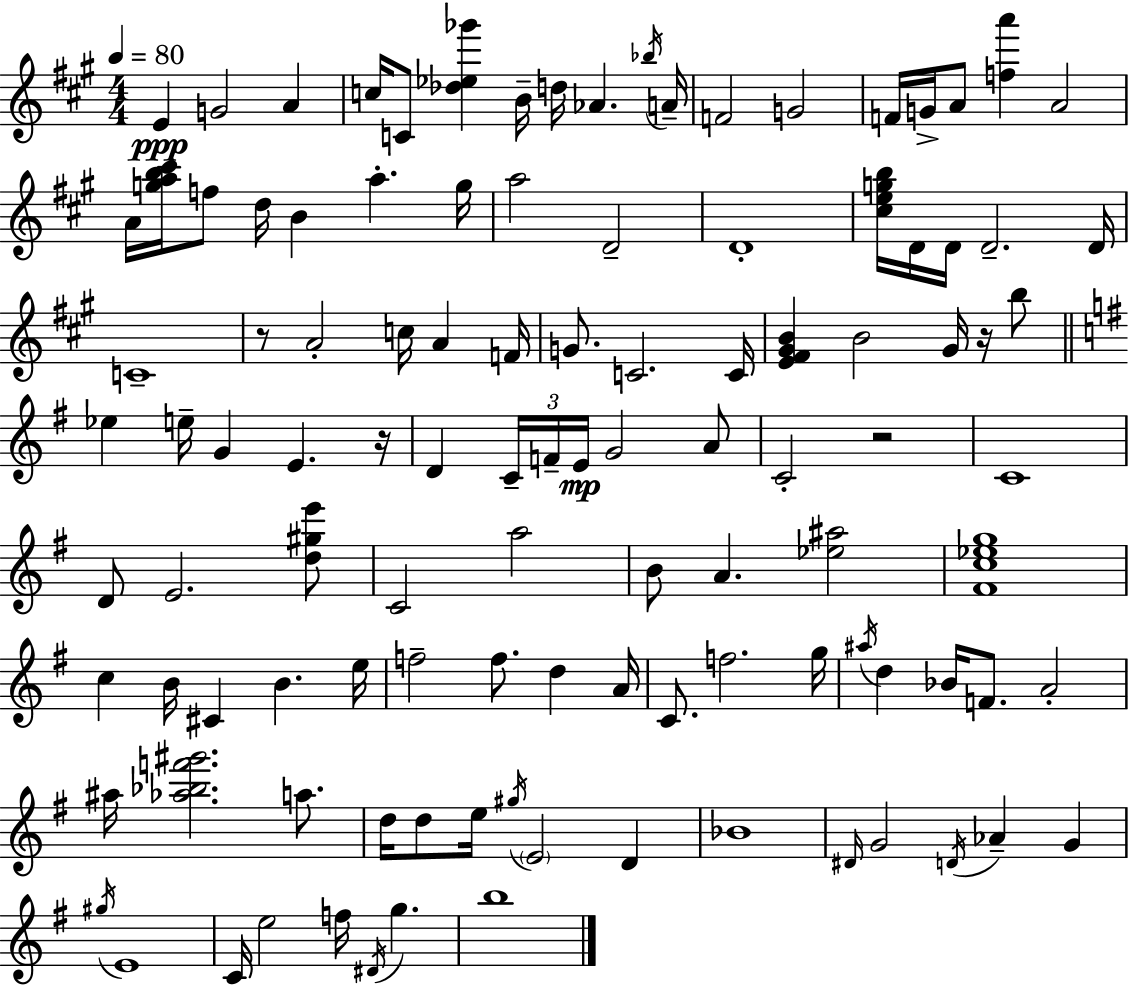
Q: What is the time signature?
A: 4/4